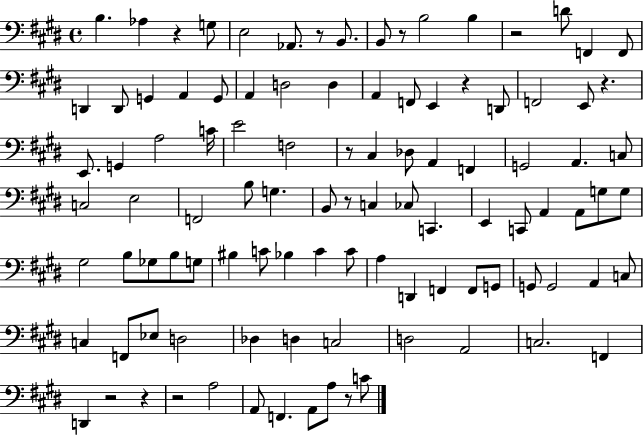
B3/q. Ab3/q R/q G3/e E3/h Ab2/e. R/e B2/e. B2/e R/e B3/h B3/q R/h D4/e F2/q F2/e D2/q D2/e G2/q A2/q G2/e A2/q D3/h D3/q A2/q F2/e E2/q R/q D2/e F2/h E2/e R/q. E2/e. G2/q A3/h C4/s E4/h F3/h R/e C#3/q Db3/e A2/q F2/q G2/h A2/q. C3/e C3/h E3/h F2/h B3/e G3/q. B2/e R/e C3/q Cb3/e C2/q. E2/q C2/e A2/q A2/e G3/e G3/e G#3/h B3/e Gb3/e B3/e G3/e B#3/q C4/e Bb3/q C4/q C4/e A3/q D2/q F2/q F2/e G2/e G2/e G2/h A2/q C3/e C3/q F2/e Eb3/e D3/h Db3/q D3/q C3/h D3/h A2/h C3/h. F2/q D2/q R/h R/q R/h A3/h A2/e F2/q. A2/e A3/e R/e C4/e